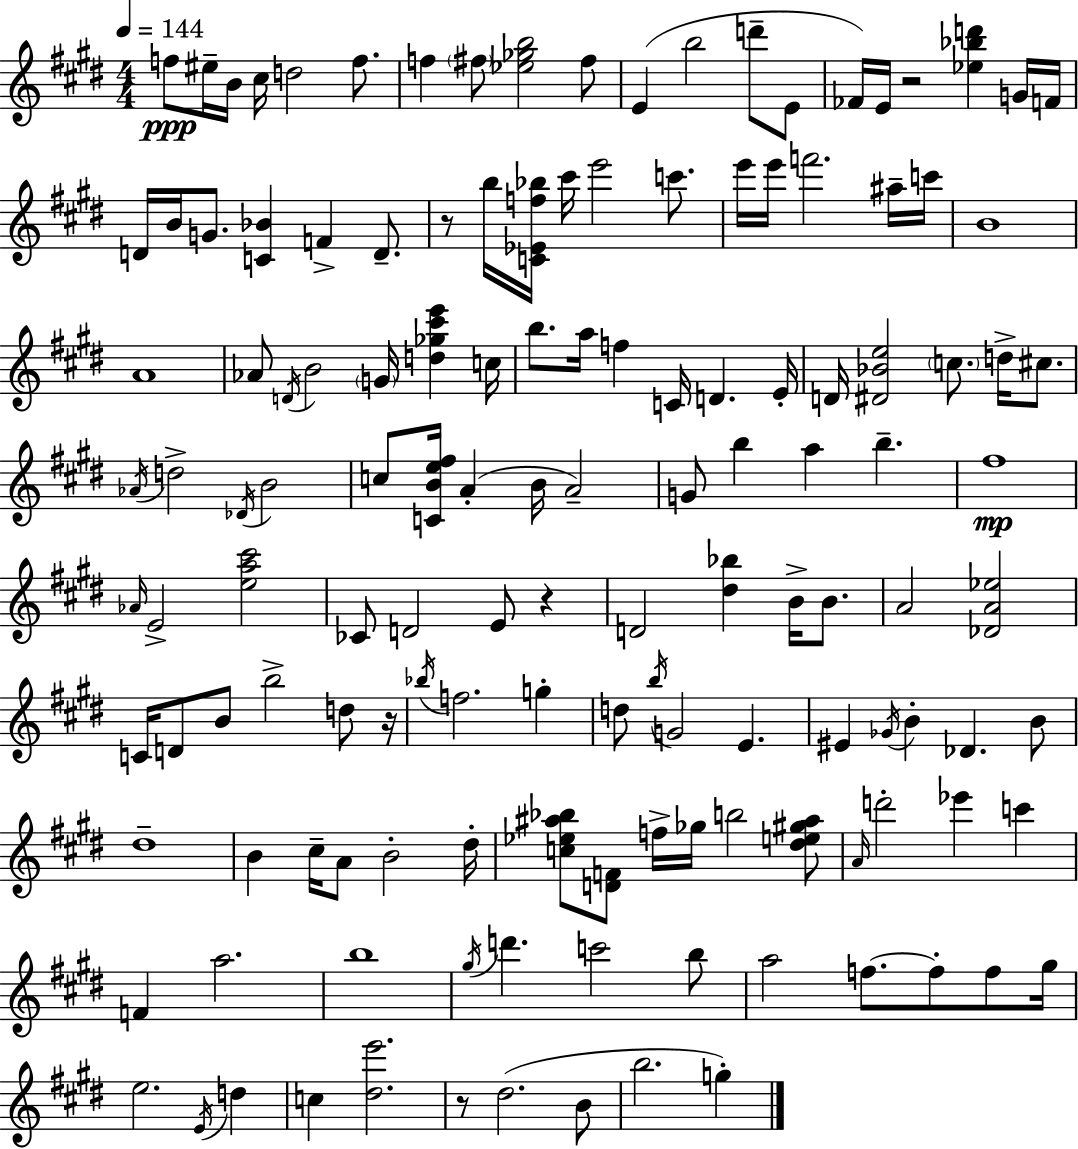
F5/e E#5/s B4/s C#5/s D5/h F5/e. F5/q F#5/e [Eb5,Gb5,B5]/h F#5/e E4/q B5/h D6/e E4/e Fb4/s E4/s R/h [Eb5,Bb5,D6]/q G4/s F4/s D4/s B4/s G4/e. [C4,Bb4]/q F4/q D4/e. R/e B5/s [C4,Eb4,F5,Bb5]/s C#6/s E6/h C6/e. E6/s E6/s F6/h. A#5/s C6/s B4/w A4/w Ab4/e {D4/s} B4/h G4/s [D5,Gb5,C#6,E6]/q C5/s B5/e. A5/s F5/q C4/s D4/q. E4/s D4/s [D#4,Bb4,E5]/h C5/e. D5/s C#5/e. {Ab4/s} D5/h {Db4/s} B4/h C5/e [C4,B4,E5,F#5]/s A4/q B4/s A4/h G4/e B5/q A5/q B5/q. F#5/w {Ab4/s} E4/h [E5,A5,C#6]/h Cb4/e D4/h E4/e R/q D4/h [D#5,Bb5]/q B4/s B4/e. A4/h [Db4,A4,Eb5]/h C4/s D4/e B4/e B5/h D5/e R/s {Bb5/s} F5/h. G5/q D5/e {B5/s} G4/h E4/q. E#4/q {Gb4/s} B4/q Db4/q. B4/e D#5/w B4/q C#5/s A4/e B4/h D#5/s [C5,Eb5,A#5,Bb5]/e [D4,F4]/e F5/s Gb5/s B5/h [D#5,E5,G#5,A#5]/e {A4/s} D6/h Eb6/q C6/q F4/q A5/h. B5/w {G#5/s} D6/q. C6/h B5/e A5/h F5/e. F5/e F5/e G#5/s E5/h. {E4/s} D5/q C5/q [D#5,E6]/h. R/e D#5/h. B4/e B5/h. G5/q